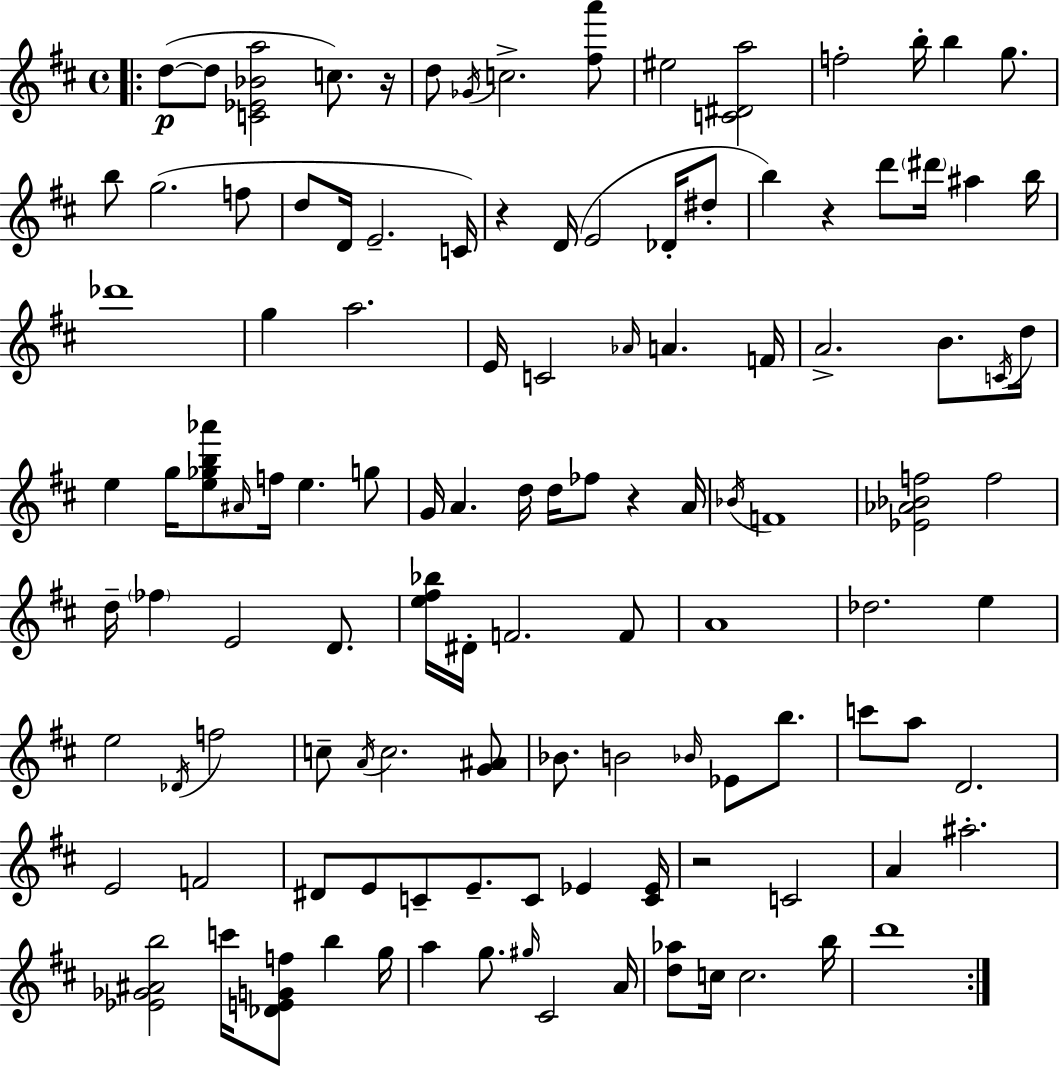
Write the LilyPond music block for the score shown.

{
  \clef treble
  \time 4/4
  \defaultTimeSignature
  \key d \major
  \repeat volta 2 { \bar ".|:" d''8~(\p d''8 <c' ees' bes' a''>2 c''8.) r16 | d''8 \acciaccatura { ges'16 } c''2.-> <fis'' a'''>8 | eis''2 <c' dis' a''>2 | f''2-. b''16-. b''4 g''8. | \break b''8 g''2.( f''8 | d''8 d'16 e'2.-- c'16) | r4 d'16( e'2 des'16-. dis''8-. | b''4) r4 d'''8 \parenthesize dis'''16 ais''4 b''16 | \break des'''1 | g''4 a''2. | e'16 c'2 \grace { aes'16 } a'4. f'16 | a'2.-> b'8. \acciaccatura { c'16 } d''16 | \break e''4 g''16 <e'' ges'' b'' aes'''>8 \grace { ais'16 } f''16 e''4. g''8 | g'16 a'4. d''16 d''16 fes''8 r4 a'16 | \acciaccatura { bes'16 } f'1 | <ees' aes' bes' f''>2 f''2 | \break d''16-- \parenthesize fes''4 e'2 d'8. | <e'' fis'' bes''>16 dis'16-. f'2. f'8 | a'1 | des''2. e''4 | \break e''2 \acciaccatura { des'16 } f''2 | c''8-- \acciaccatura { a'16 } c''2. <g' ais'>8 | bes'8. b'2 \grace { bes'16 } ees'8 b''8. | c'''8 a''8 d'2. | \break e'2 f'2 | dis'8 e'8 c'8-- e'8.-- c'8 ees'4 <c' ees'>16 | r2 c'2 | a'4 ais''2.-. | \break <ees' ges' ais' b''>2 c'''16 <des' e' g' f''>8 b''4 g''16 | a''4 g''8. \grace { gis''16 } cis'2 a'16 | <d'' aes''>8 c''16 c''2. b''16 | d'''1 | \break }
}